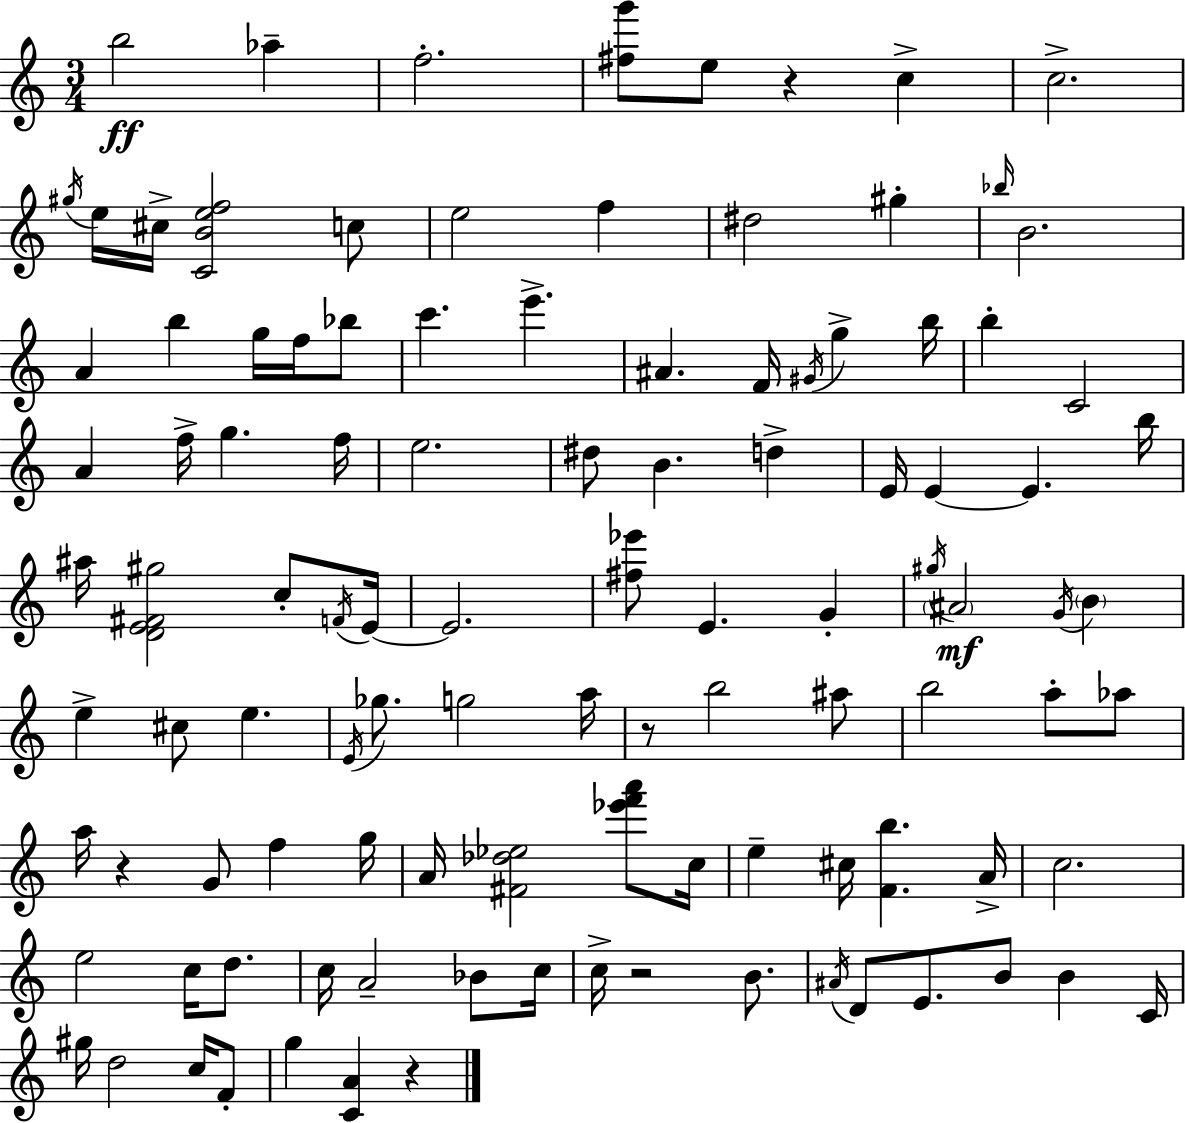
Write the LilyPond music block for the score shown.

{
  \clef treble
  \numericTimeSignature
  \time 3/4
  \key c \major
  b''2\ff aes''4-- | f''2.-. | <fis'' g'''>8 e''8 r4 c''4-> | c''2.-> | \break \acciaccatura { gis''16 } e''16 cis''16-> <c' b' e'' f''>2 c''8 | e''2 f''4 | dis''2 gis''4-. | \grace { bes''16 } b'2. | \break a'4 b''4 g''16 f''16 bes''8 | c'''4. e'''4.-> | ais'4. f'16 \acciaccatura { gis'16 } g''4-> b''16 | b''4-. c'2 | \break a'4 f''16-> g''4. f''16 | e''2. | dis''8 b'4. d''4-> | e'16 e'4~ e'4. b''16 | \break ais''16 <d' e' fis' gis''>2 c''8-. \acciaccatura { f'16 } e'16~ | e'2. | <fis'' ees'''>8 e'4. g'4-. | \acciaccatura { gis''16 }\mf \parenthesize ais'2 \acciaccatura { g'16 } \parenthesize b'4 | \break e''4-> cis''8 e''4. | \acciaccatura { e'16 } ges''8. g''2 a''16 | r8 b''2 ais''8 | b''2 a''8-. aes''8 | \break a''16 r4 g'8 f''4 g''16 | a'16 <fis' des'' ees''>2 <ees''' f''' a'''>8 c''16 | e''4-- cis''16 <f' b''>4. a'16-> | c''2. | \break e''2 c''16 d''8. | c''16 a'2-- bes'8 c''16 | c''16-> r2 b'8. | \acciaccatura { ais'16 } d'8 e'8. b'8 b'4 c'16 | \break gis''16 d''2 c''16 f'8-. | g''4 <c' a'>4 r4 | \bar "|."
}